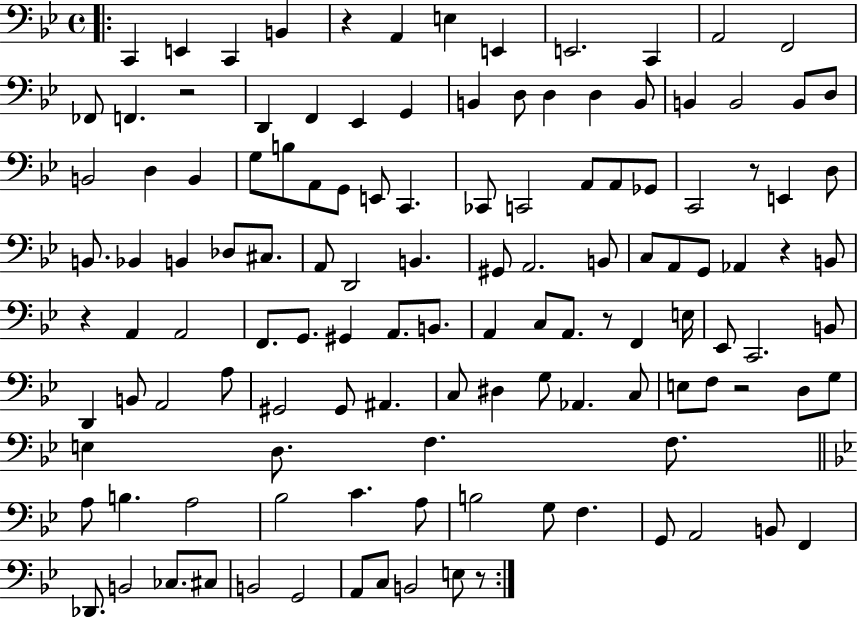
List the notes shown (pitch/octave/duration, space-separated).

C2/q E2/q C2/q B2/q R/q A2/q E3/q E2/q E2/h. C2/q A2/h F2/h Fb2/e F2/q. R/h D2/q F2/q Eb2/q G2/q B2/q D3/e D3/q D3/q B2/e B2/q B2/h B2/e D3/e B2/h D3/q B2/q G3/e B3/e A2/e G2/e E2/e C2/q. Cb2/e C2/h A2/e A2/e Gb2/e C2/h R/e E2/q D3/e B2/e. Bb2/q B2/q Db3/e C#3/e. A2/e D2/h B2/q. G#2/e A2/h. B2/e C3/e A2/e G2/e Ab2/q R/q B2/e R/q A2/q A2/h F2/e. G2/e. G#2/q A2/e. B2/e. A2/q C3/e A2/e. R/e F2/q E3/s Eb2/e C2/h. B2/e D2/q B2/e A2/h A3/e G#2/h G#2/e A#2/q. C3/e D#3/q G3/e Ab2/q. C3/e E3/e F3/e R/h D3/e G3/e E3/q D3/e. F3/q. F3/e. A3/e B3/q. A3/h Bb3/h C4/q. A3/e B3/h G3/e F3/q. G2/e A2/h B2/e F2/q Db2/e. B2/h Cb3/e. C#3/e B2/h G2/h A2/e C3/e B2/h E3/e R/e